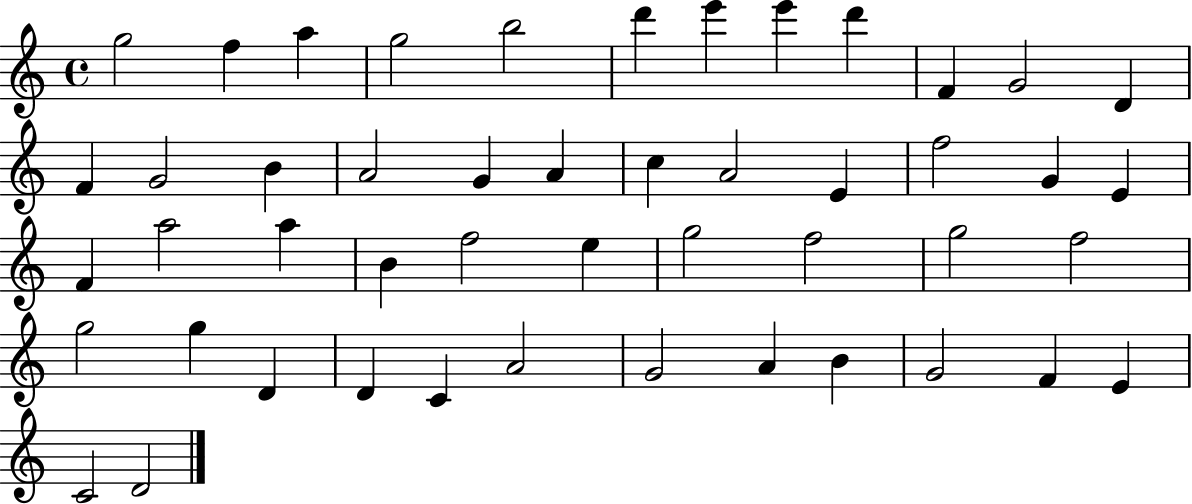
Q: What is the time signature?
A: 4/4